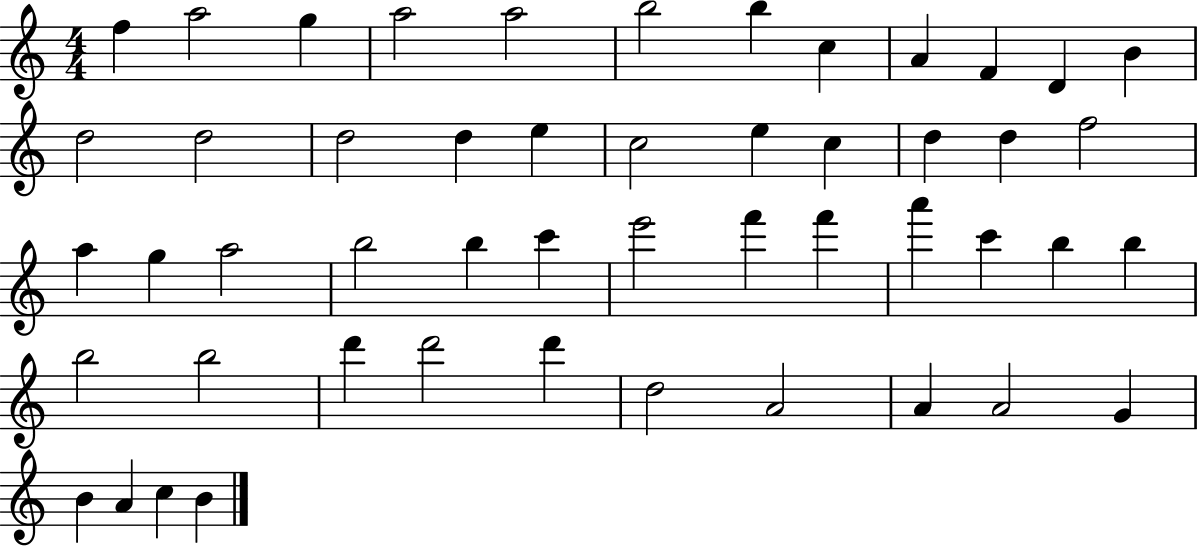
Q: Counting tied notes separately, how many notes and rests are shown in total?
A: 50